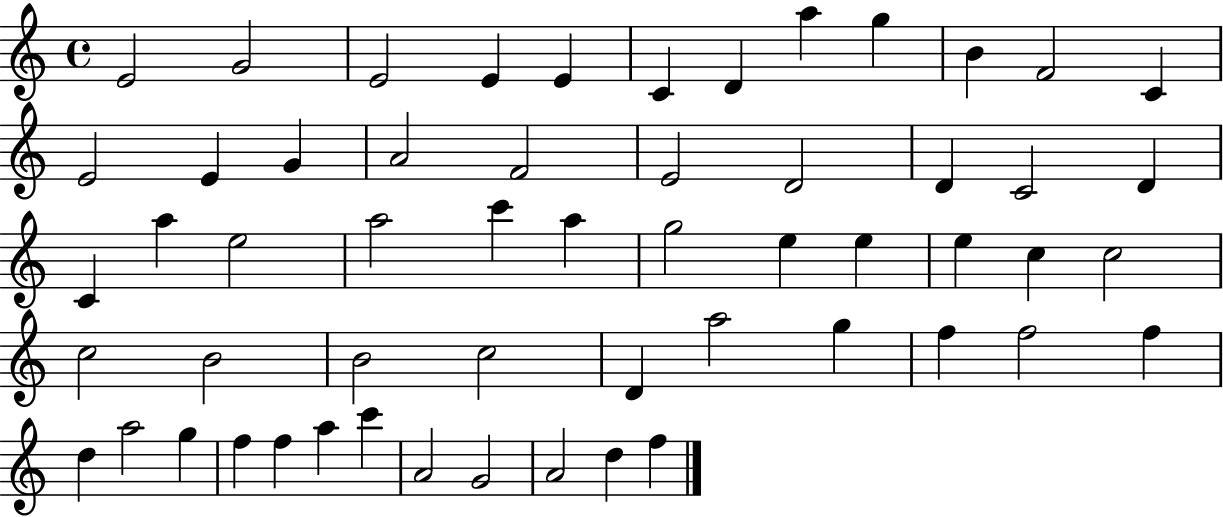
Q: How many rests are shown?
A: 0